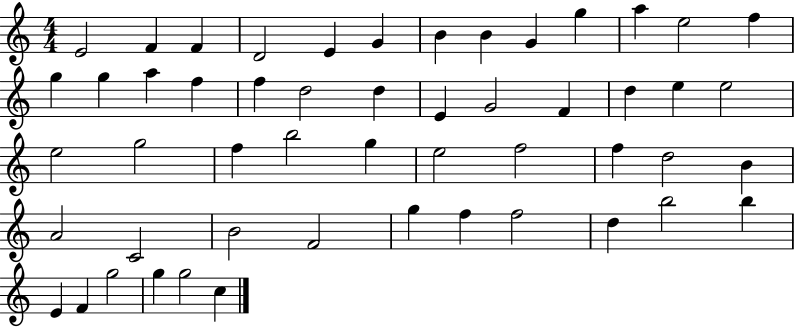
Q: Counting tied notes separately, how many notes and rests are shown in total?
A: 52